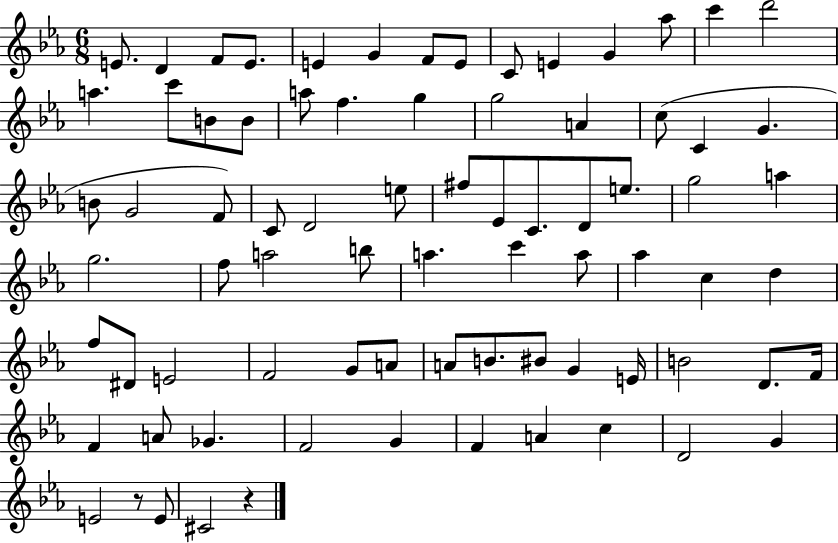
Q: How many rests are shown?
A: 2